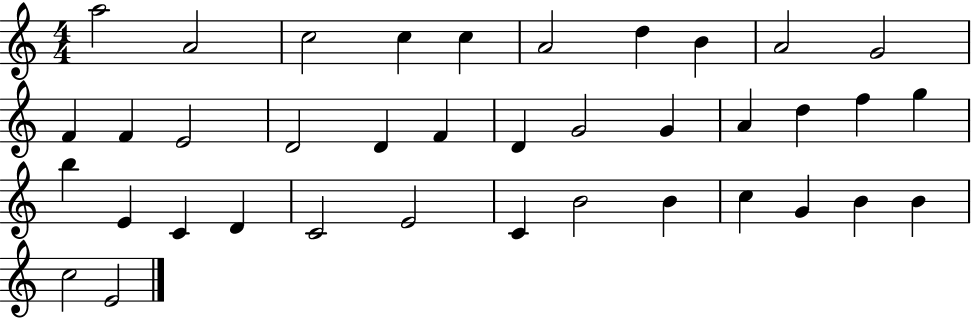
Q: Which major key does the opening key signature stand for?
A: C major